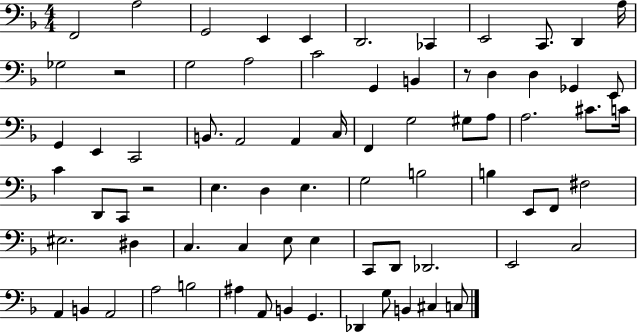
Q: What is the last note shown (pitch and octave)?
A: C3